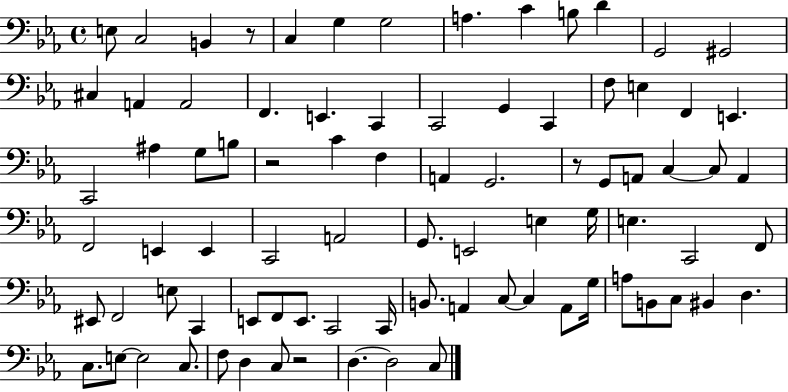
X:1
T:
M:C
L:1/8
K:Eb clef=bass
=E, C,4 =B,,2 z | C,2 G,2 G,4 | =A,3 C2 =B, D2 | G,,4 ^G,,4 |
^C,2 =A,,2 =A,,4 | F,,3 =E,,3 C,,2 | C,,4 G,,2 C,,2 | F, =E,2 F,,2 =E,,3 |
C,,4 ^A,2 G, =B, | z4 C2 F,2 | =A,,2 G,,6 | z G,, =A,, C,2- C, =A,,2 |
F,,4 =E,,2 =E,,2 | C,,4 =A,,4 | G,,3/2 =E,,4 =E,2 G,/2 | =E,3 C,,4 F,, |
^E,, F,,4 =E, C,,2 | =E,, F,, =E,,3/2 C,,4 C,,/2 | =B,,3/2 =A,,2 C,- C,2 =A,, G,/2 | =A, =B,, C, ^B,,2 D,3 |
C,3/2 =E,- =E,4 C,3/2 | F, D,2 C, z4 | D,3- D,4 C, |]